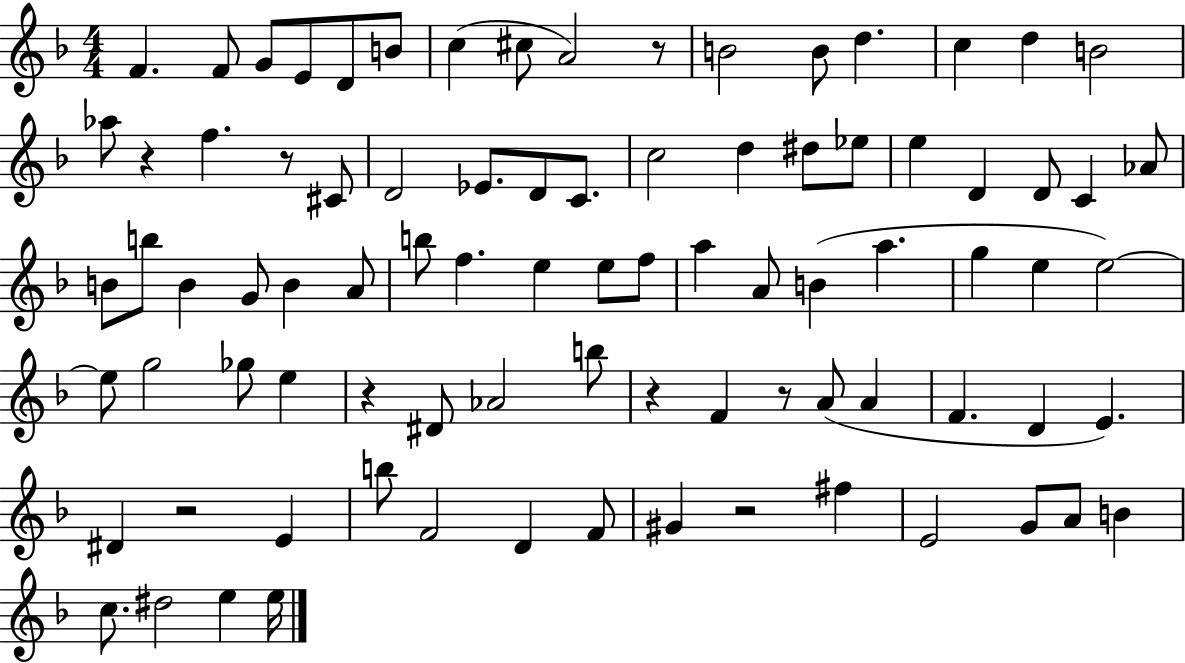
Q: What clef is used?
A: treble